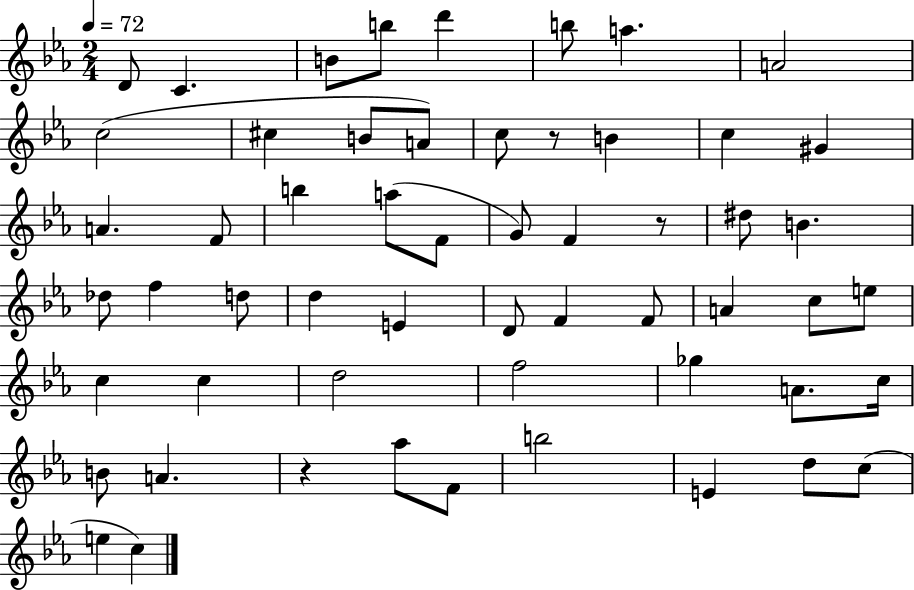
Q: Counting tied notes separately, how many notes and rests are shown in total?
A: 56